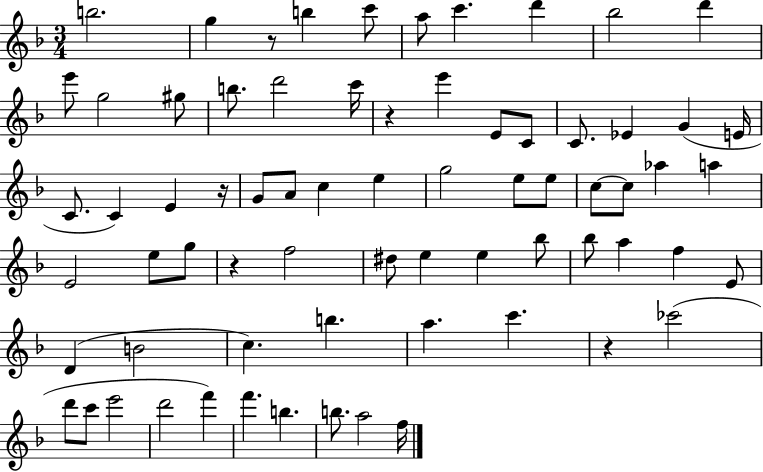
{
  \clef treble
  \numericTimeSignature
  \time 3/4
  \key f \major
  b''2. | g''4 r8 b''4 c'''8 | a''8 c'''4. d'''4 | bes''2 d'''4 | \break e'''8 g''2 gis''8 | b''8. d'''2 c'''16 | r4 e'''4 e'8 c'8 | c'8. ees'4 g'4( e'16 | \break c'8. c'4) e'4 r16 | g'8 a'8 c''4 e''4 | g''2 e''8 e''8 | c''8~ c''8 aes''4 a''4 | \break e'2 e''8 g''8 | r4 f''2 | dis''8 e''4 e''4 bes''8 | bes''8 a''4 f''4 e'8 | \break d'4( b'2 | c''4.) b''4. | a''4. c'''4. | r4 ces'''2( | \break d'''8 c'''8 e'''2 | d'''2 f'''4) | f'''4. b''4. | b''8. a''2 f''16 | \break \bar "|."
}